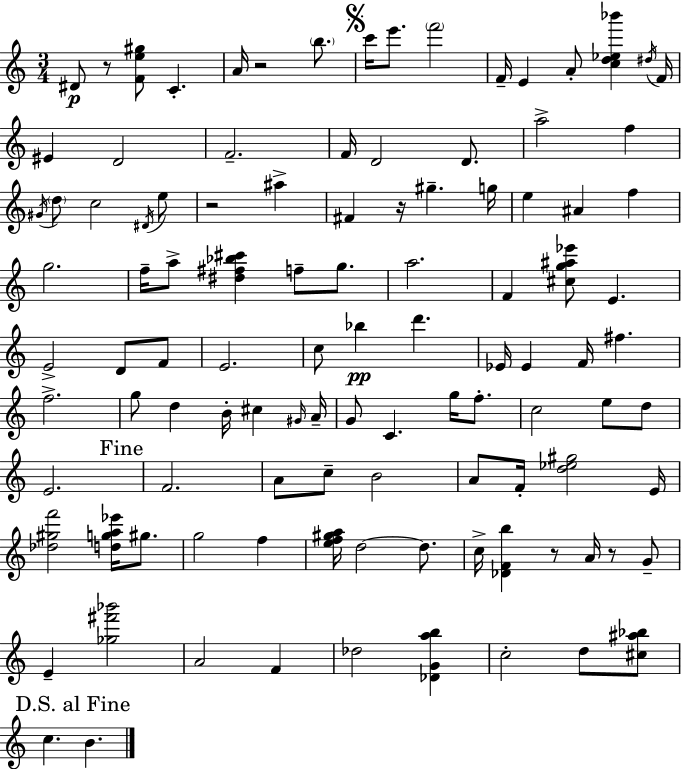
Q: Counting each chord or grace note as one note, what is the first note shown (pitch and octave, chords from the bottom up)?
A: D#4